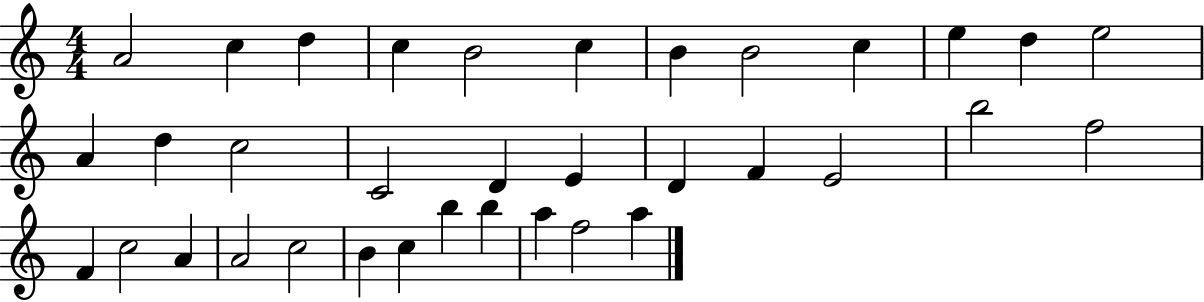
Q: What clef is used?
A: treble